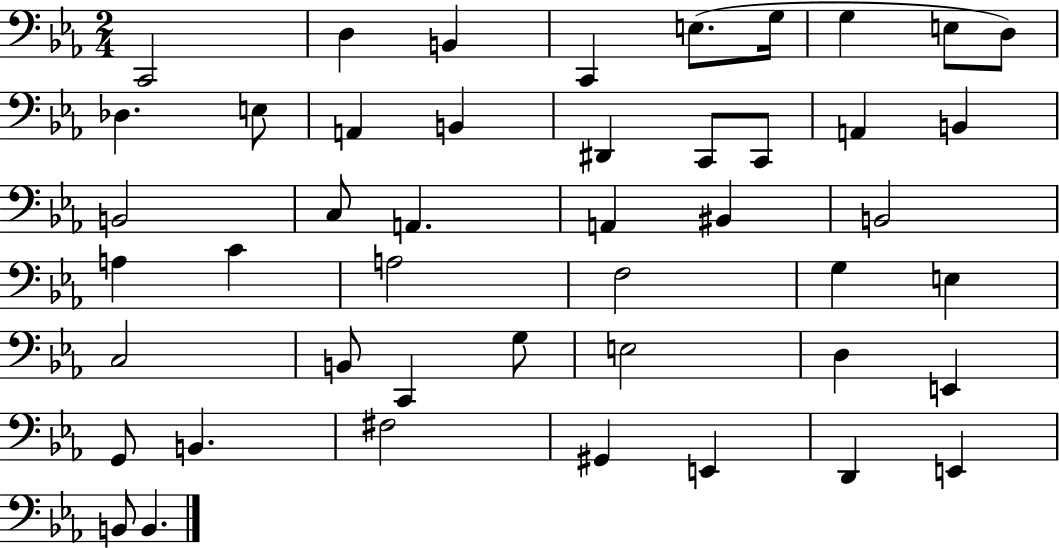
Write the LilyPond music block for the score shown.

{
  \clef bass
  \numericTimeSignature
  \time 2/4
  \key ees \major
  c,2 | d4 b,4 | c,4 e8.( g16 | g4 e8 d8) | \break des4. e8 | a,4 b,4 | dis,4 c,8 c,8 | a,4 b,4 | \break b,2 | c8 a,4. | a,4 bis,4 | b,2 | \break a4 c'4 | a2 | f2 | g4 e4 | \break c2 | b,8 c,4 g8 | e2 | d4 e,4 | \break g,8 b,4. | fis2 | gis,4 e,4 | d,4 e,4 | \break b,8 b,4. | \bar "|."
}